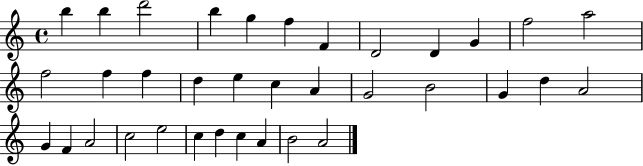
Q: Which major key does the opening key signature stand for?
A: C major